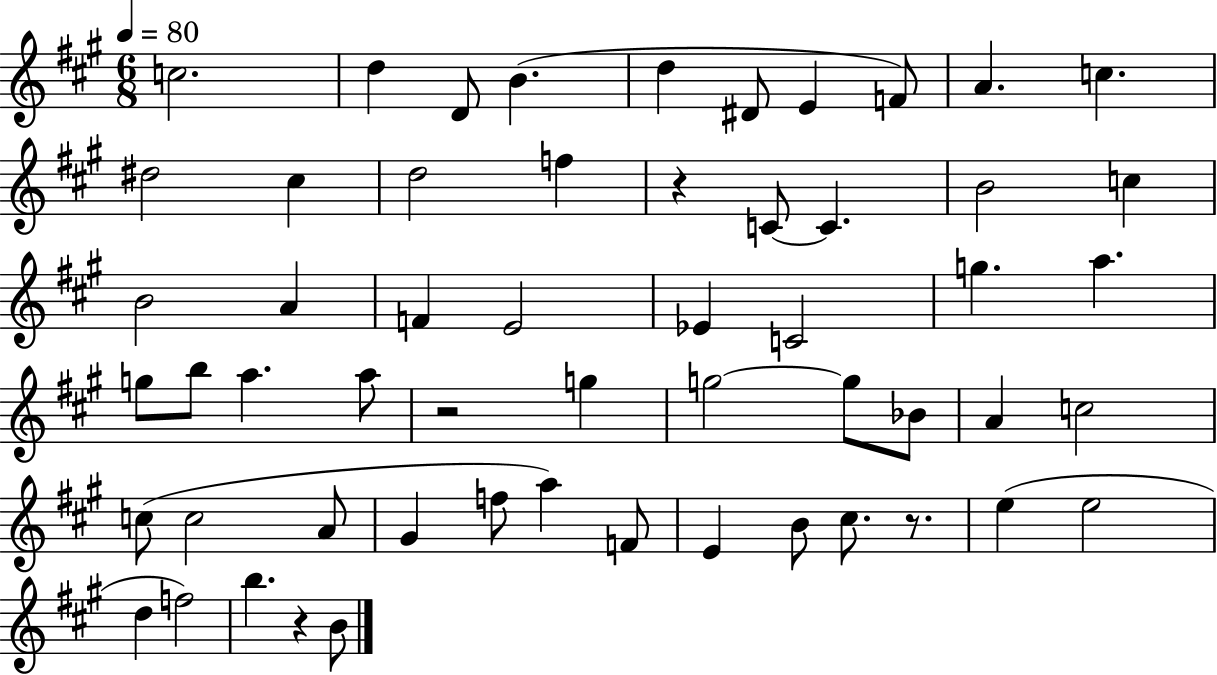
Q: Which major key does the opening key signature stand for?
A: A major